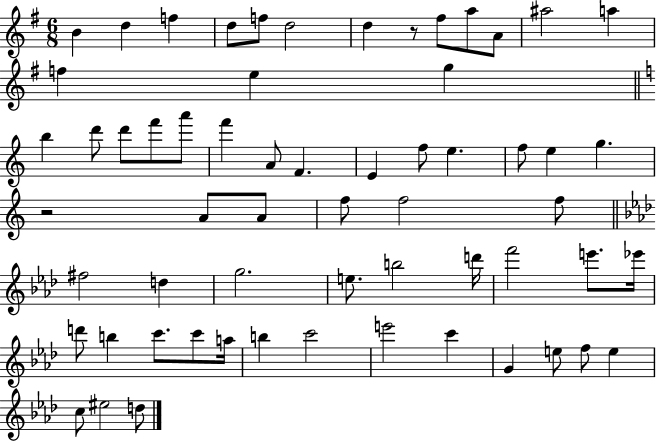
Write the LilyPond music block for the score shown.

{
  \clef treble
  \numericTimeSignature
  \time 6/8
  \key g \major
  b'4 d''4 f''4 | d''8 f''8 d''2 | d''4 r8 fis''8 a''8 a'8 | ais''2 a''4 | \break f''4 e''4 g''4 | \bar "||" \break \key c \major b''4 d'''8 d'''8 f'''8 a'''8 | f'''4 a'8 f'4. | e'4 f''8 e''4. | f''8 e''4 g''4. | \break r2 a'8 a'8 | f''8 f''2 f''8 | \bar "||" \break \key f \minor fis''2 d''4 | g''2. | e''8. b''2 d'''16 | f'''2 e'''8. ees'''16 | \break d'''8 b''4 c'''8. c'''8 a''16 | b''4 c'''2 | e'''2 c'''4 | g'4 e''8 f''8 e''4 | \break c''8 eis''2 d''8 | \bar "|."
}